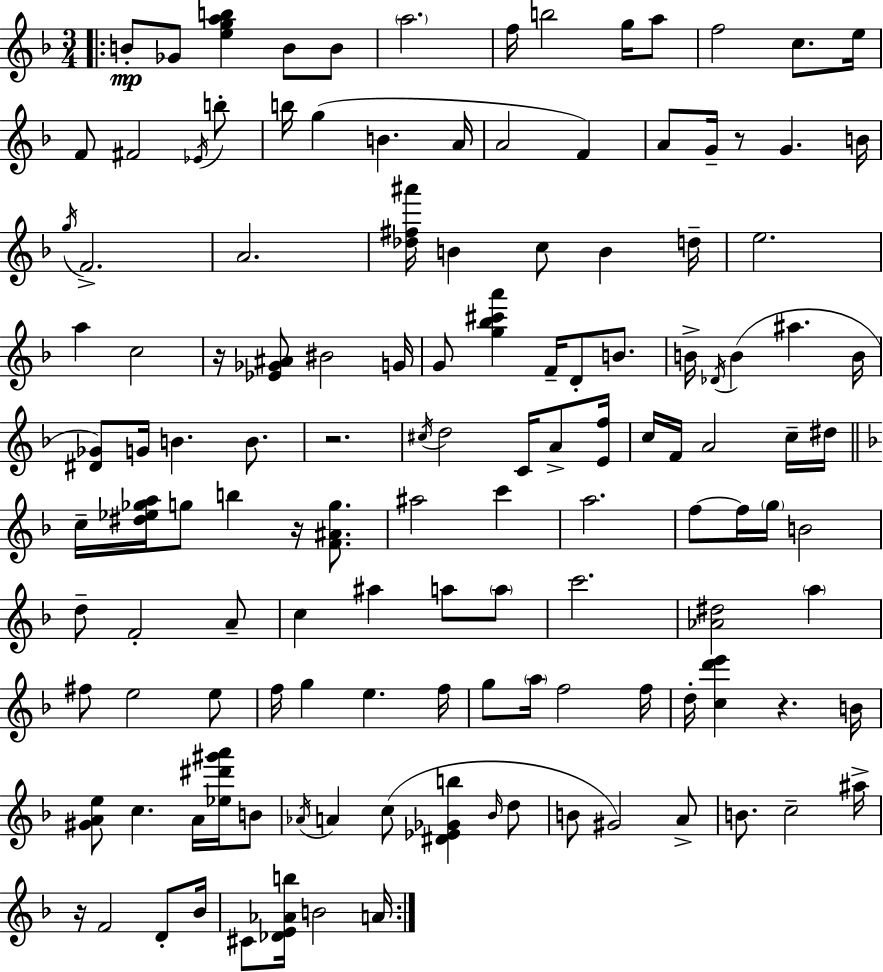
B4/e Gb4/e [E5,G5,A5,B5]/q B4/e B4/e A5/h. F5/s B5/h G5/s A5/e F5/h C5/e. E5/s F4/e F#4/h {Eb4/s} B5/e B5/s G5/q B4/q. A4/s A4/h F4/q A4/e G4/s R/e G4/q. B4/s {G5/s} F4/h. A4/h. [Db5,F#5,A#6]/s B4/q C5/e B4/q D5/s E5/h. A5/q C5/h R/s [Eb4,Gb4,A#4]/e B#4/h G4/s G4/e [G5,Bb5,C#6,A6]/q F4/s D4/e B4/e. B4/s {Db4/s} B4/q A#5/q. B4/s [D#4,Gb4]/e G4/s B4/q. B4/e. R/h. {C#5/s} D5/h C4/s A4/e [E4,F5]/s C5/s F4/s A4/h C5/s D#5/s C5/s [D#5,Eb5,Gb5,A5]/s G5/e B5/q R/s [F4,A#4,G5]/e. A#5/h C6/q A5/h. F5/e F5/s G5/s B4/h D5/e F4/h A4/e C5/q A#5/q A5/e A5/e C6/h. [Ab4,D#5]/h A5/q F#5/e E5/h E5/e F5/s G5/q E5/q. F5/s G5/e A5/s F5/h F5/s D5/s [C5,D6,E6]/q R/q. B4/s [G#4,A4,E5]/e C5/q. A4/s [Eb5,D#6,G#6,A6]/s B4/e {Ab4/s} A4/q C5/e [D#4,Eb4,Gb4,B5]/q {Bb4/s} D5/e B4/e G#4/h A4/e B4/e. C5/h A#5/s R/s F4/h D4/e Bb4/s C#4/e [Db4,E4,Ab4,B5]/s B4/h A4/s